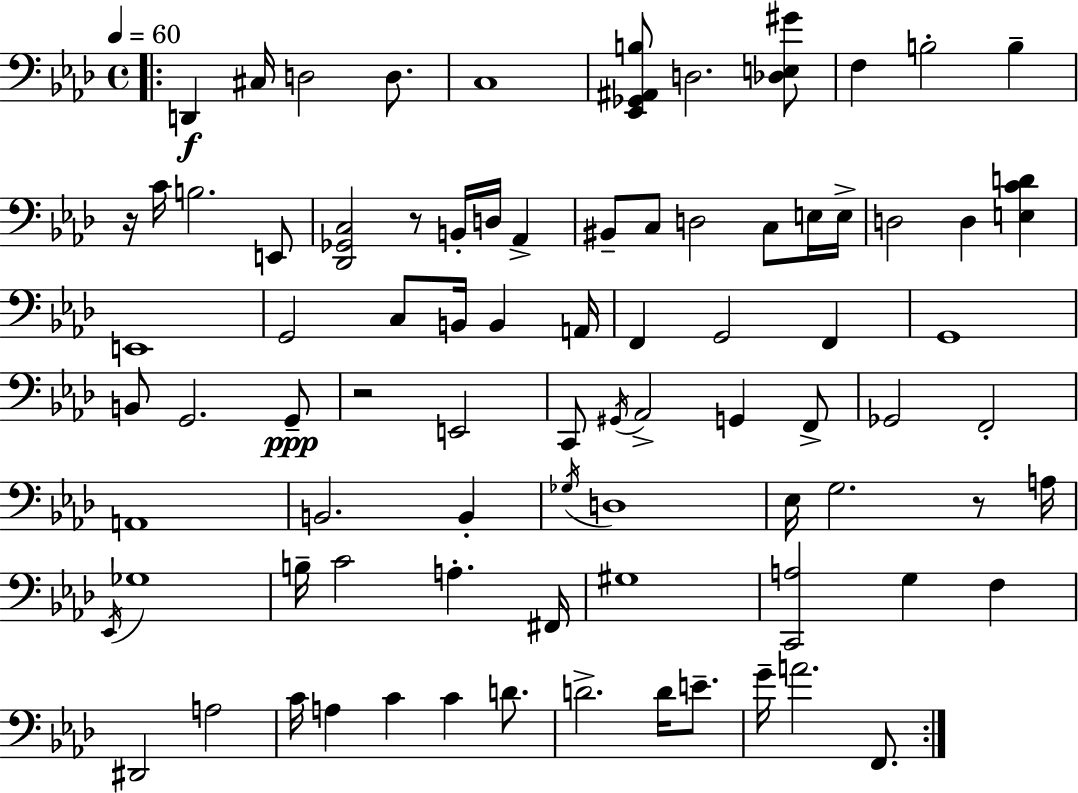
{
  \clef bass
  \time 4/4
  \defaultTimeSignature
  \key aes \major
  \tempo 4 = 60
  \repeat volta 2 { \bar ".|:" d,4\f cis16 d2 d8. | c1 | <ees, ges, ais, b>8 d2. <des e gis'>8 | f4 b2-. b4-- | \break r16 c'16 b2. e,8 | <des, ges, c>2 r8 b,16-. d16 aes,4-> | bis,8-- c8 d2 c8 e16 e16-> | d2 d4 <e c' d'>4 | \break e,1 | g,2 c8 b,16 b,4 a,16 | f,4 g,2 f,4 | g,1 | \break b,8 g,2. g,8--\ppp | r2 e,2 | c,8 \acciaccatura { gis,16 } aes,2-> g,4 f,8-> | ges,2 f,2-. | \break a,1 | b,2. b,4-. | \acciaccatura { ges16 } d1 | ees16 g2. r8 a16 | \break \acciaccatura { ees,16 } ges1 | b16-- c'2 a4.-. fis,16 | gis1 | <c, a>2 g4 f4 | \break dis,2 a2 | c'16 a4 c'4 c'4 d'8. | d'2.-> d'16 e'8.-- | g'16-- a'2. f,8. | \break }
}